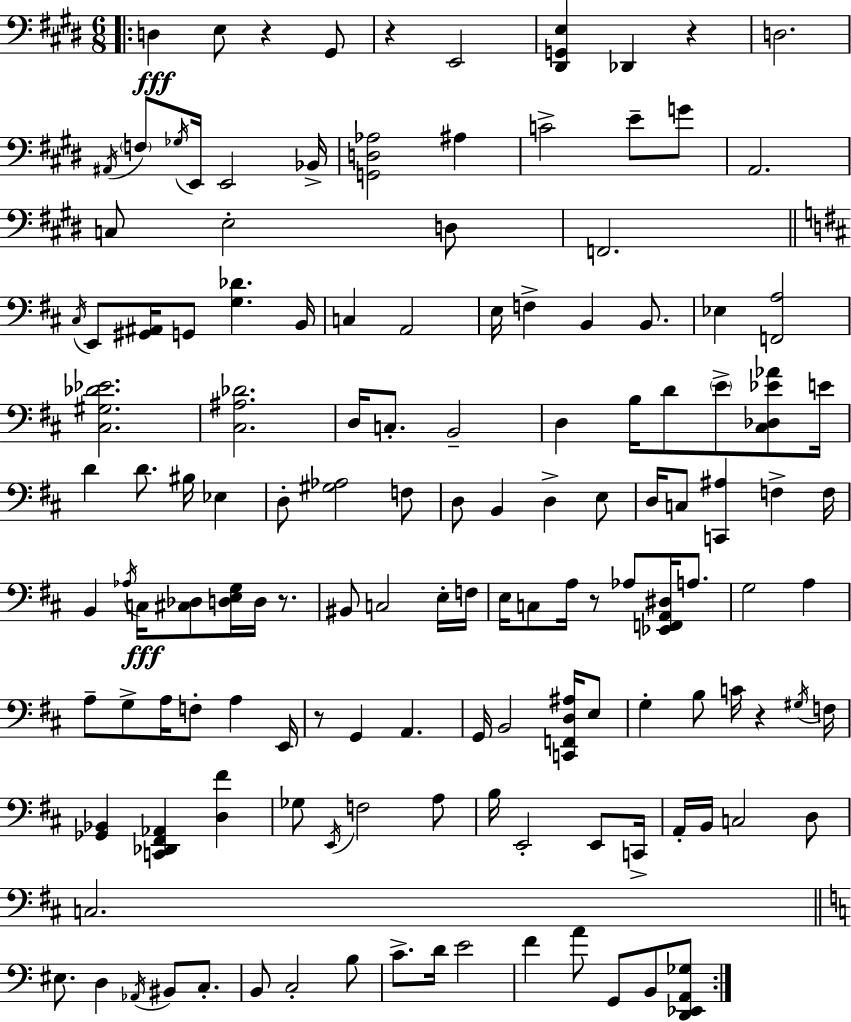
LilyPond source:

{
  \clef bass
  \numericTimeSignature
  \time 6/8
  \key e \major
  \repeat volta 2 { \bar ".|:" d4\fff e8 r4 gis,8 | r4 e,2 | <dis, g, e>4 des,4 r4 | d2. | \break \acciaccatura { ais,16 } \parenthesize f8 \acciaccatura { ges16 } e,16 e,2 bes,16-> | <g, d aes>2 ais4 | c'2-> e'8-- g'8 | a,2. | \break c8 e2-. d8 | f,2. | \bar "||" \break \key d \major \acciaccatura { cis16 } e,8 <gis, ais,>16 g,8 <g des'>4. b,16 | c4 a,2 | e16 f4-> b,4 b,8. | ees4 <f, a>2 | \break <cis gis des' ees'>2. | <cis ais des'>2. | d16 c8.-. b,2-- | d4 b16 d'8 \parenthesize e'8-> <cis des ees' aes'>8 e'16 | \break d'4 d'8. bis16 ees4 | d8-. <gis aes>2 f8 | d8 b,4 d4-> e8 | d16 c8 <c, ais>4 f4-> f16 | \break b,4 \acciaccatura { aes16 } c16\fff <cis des>8 <d e g>16 d16 r8. | bis,8 c2 e16-. f16 | e16 c8 a16 r8 aes8 <ees, f, a, dis>16 a8. | g2 a4 | \break a8-- g8-> a16 f8-. a4 e,16 | r8 g,4 a,4. | g,16 b,2 <c, f, d ais>16 e8 | g4-. b8 c'16 r4 \acciaccatura { gis16 } f16 | \break <ges, bes,>4 <c, des, fis, aes,>4 <d fis'>4 | ges8 \acciaccatura { e,16 } f2 a8 | b16 e,2-. e,8 c,16-> | a,16-. b,16 c2 d8 | \break c2. | \bar "||" \break \key a \minor eis8. d4 \acciaccatura { aes,16 } bis,8 c8.-. | b,8 c2-. b8 | c'8.-> d'16 e'2 | f'4 a'8 g,8 b,8 <d, ees, a, ges>8 | \break }
}